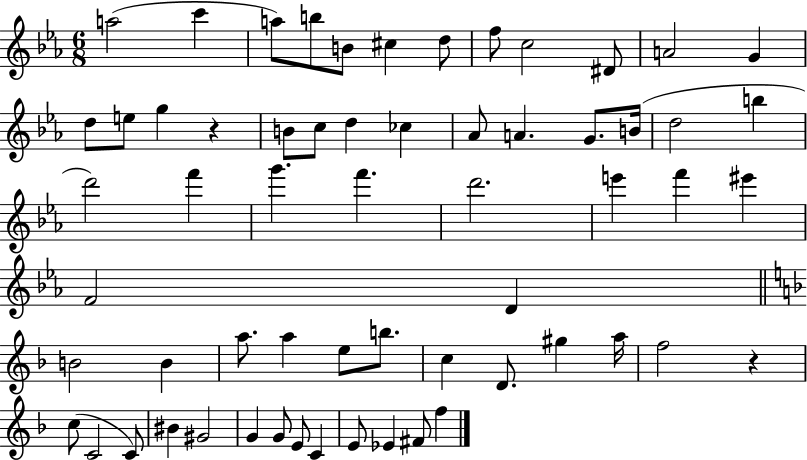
A5/h C6/q A5/e B5/e B4/e C#5/q D5/e F5/e C5/h D#4/e A4/h G4/q D5/e E5/e G5/q R/q B4/e C5/e D5/q Cb5/q Ab4/e A4/q. G4/e. B4/s D5/h B5/q D6/h F6/q G6/q. F6/q. D6/h. E6/q F6/q E#6/q F4/h D4/q B4/h B4/q A5/e. A5/q E5/e B5/e. C5/q D4/e. G#5/q A5/s F5/h R/q C5/e C4/h C4/e B#4/q G#4/h G4/q G4/e E4/e C4/q E4/e Eb4/q F#4/e F5/q